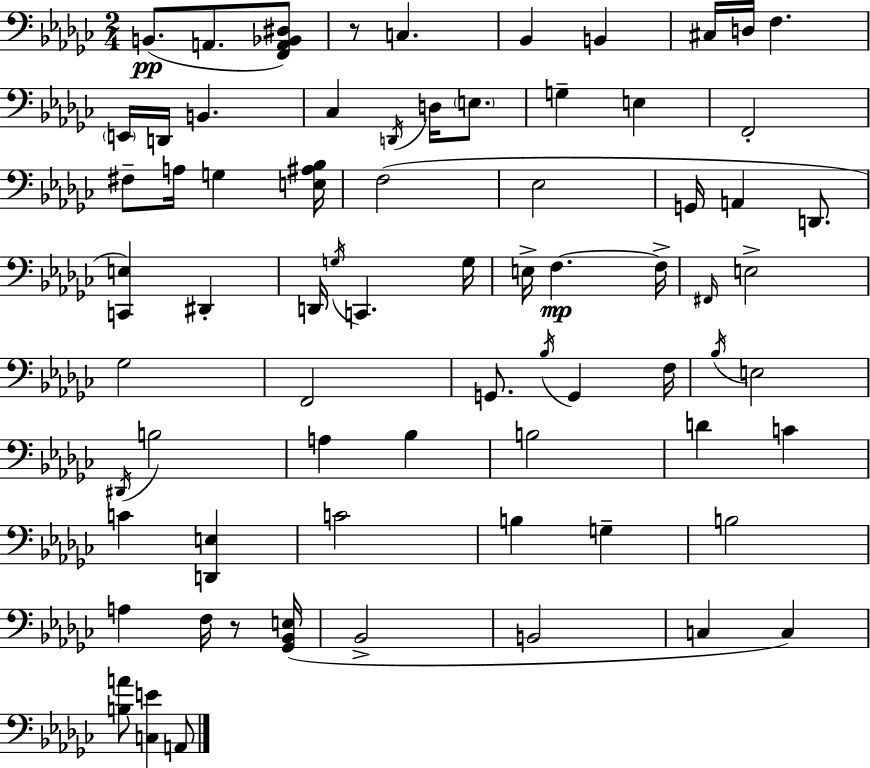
{
  \clef bass
  \numericTimeSignature
  \time 2/4
  \key ees \minor
  b,8.(\pp a,8. <f, a, bes, dis>8) | r8 c4. | bes,4 b,4 | cis16 d16 f4. | \break \parenthesize e,16 d,16 b,4. | ces4 \acciaccatura { d,16 } d16 \parenthesize e8. | g4-- e4 | f,2-. | \break fis8-- a16 g4 <e ais bes>16 | f2( | ees2 | g,16 a,4 d,8. | \break <c, e>4) dis,4-. | d,16 \acciaccatura { g16 } c,4. g16 | e16-> f4.~\mp f16-> | \grace { fis,16 } e2-> | \break ges2 | f,2 | g,8. \acciaccatura { bes16 } g,4 f16 | \acciaccatura { bes16 } e2 | \break \acciaccatura { dis,16 } b2 | a4 bes4 | b2 | d'4 c'4 | \break c'4 <d, e>4 | c'2 | b4 g4-- | b2 | \break a4 f16 r8 <ges, bes, e>16( | bes,2-> | b,2 | c4 c4) | \break <b a'>8 <c e'>4 a,8 | \bar "|."
}